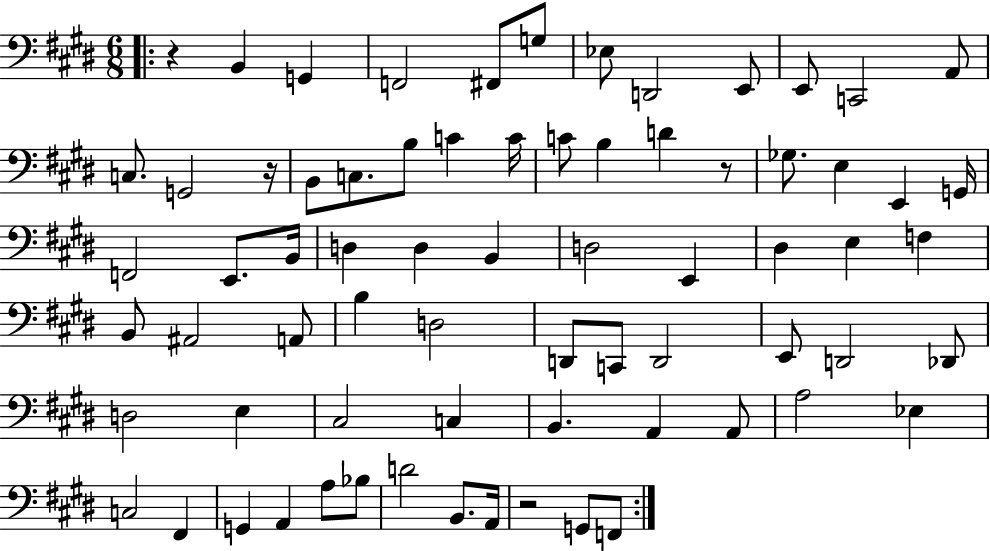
{
  \clef bass
  \numericTimeSignature
  \time 6/8
  \key e \major
  \repeat volta 2 { \bar ".|:" r4 b,4 g,4 | f,2 fis,8 g8 | ees8 d,2 e,8 | e,8 c,2 a,8 | \break c8. g,2 r16 | b,8 c8. b8 c'4 c'16 | c'8 b4 d'4 r8 | ges8. e4 e,4 g,16 | \break f,2 e,8. b,16 | d4 d4 b,4 | d2 e,4 | dis4 e4 f4 | \break b,8 ais,2 a,8 | b4 d2 | d,8 c,8 d,2 | e,8 d,2 des,8 | \break d2 e4 | cis2 c4 | b,4. a,4 a,8 | a2 ees4 | \break c2 fis,4 | g,4 a,4 a8 bes8 | d'2 b,8. a,16 | r2 g,8 f,8 | \break }
}